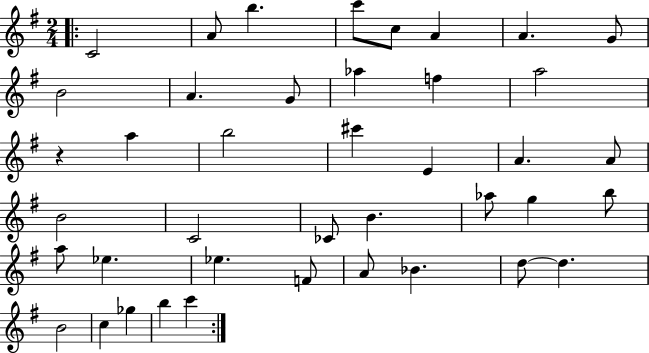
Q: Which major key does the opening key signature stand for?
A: G major